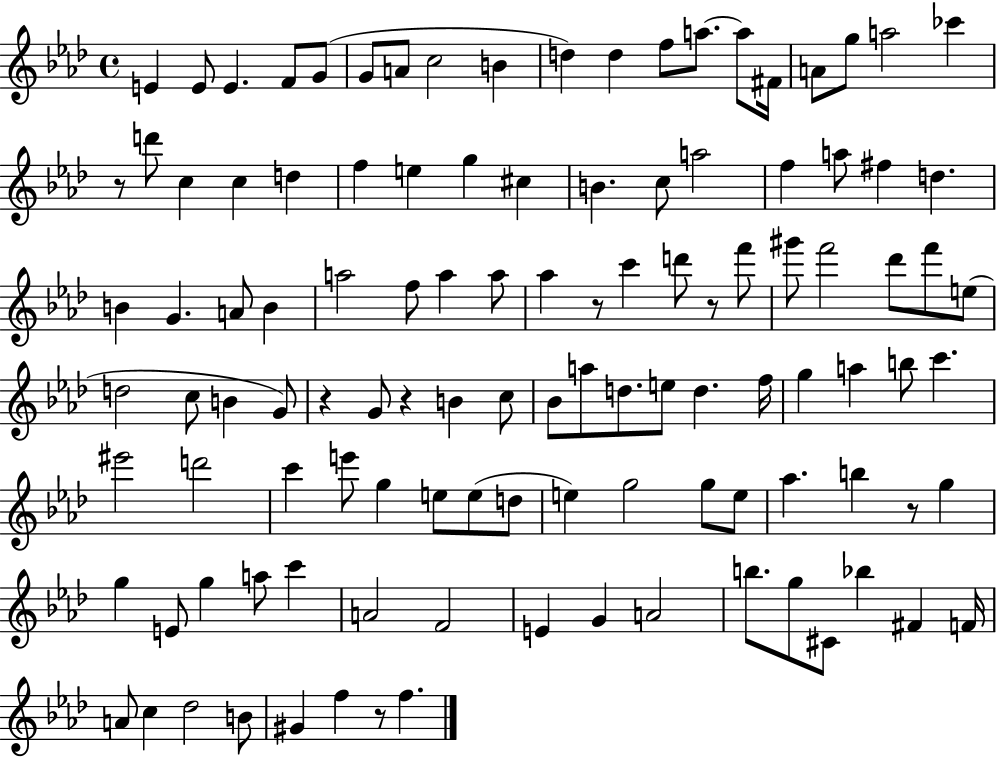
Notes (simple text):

E4/q E4/e E4/q. F4/e G4/e G4/e A4/e C5/h B4/q D5/q D5/q F5/e A5/e. A5/e F#4/s A4/e G5/e A5/h Cb6/q R/e D6/e C5/q C5/q D5/q F5/q E5/q G5/q C#5/q B4/q. C5/e A5/h F5/q A5/e F#5/q D5/q. B4/q G4/q. A4/e B4/q A5/h F5/e A5/q A5/e Ab5/q R/e C6/q D6/e R/e F6/e G#6/e F6/h Db6/e F6/e E5/e D5/h C5/e B4/q G4/e R/q G4/e R/q B4/q C5/e Bb4/e A5/e D5/e. E5/e D5/q. F5/s G5/q A5/q B5/e C6/q. E#6/h D6/h C6/q E6/e G5/q E5/e E5/e D5/e E5/q G5/h G5/e E5/e Ab5/q. B5/q R/e G5/q G5/q E4/e G5/q A5/e C6/q A4/h F4/h E4/q G4/q A4/h B5/e. G5/e C#4/e Bb5/q F#4/q F4/s A4/e C5/q Db5/h B4/e G#4/q F5/q R/e F5/q.